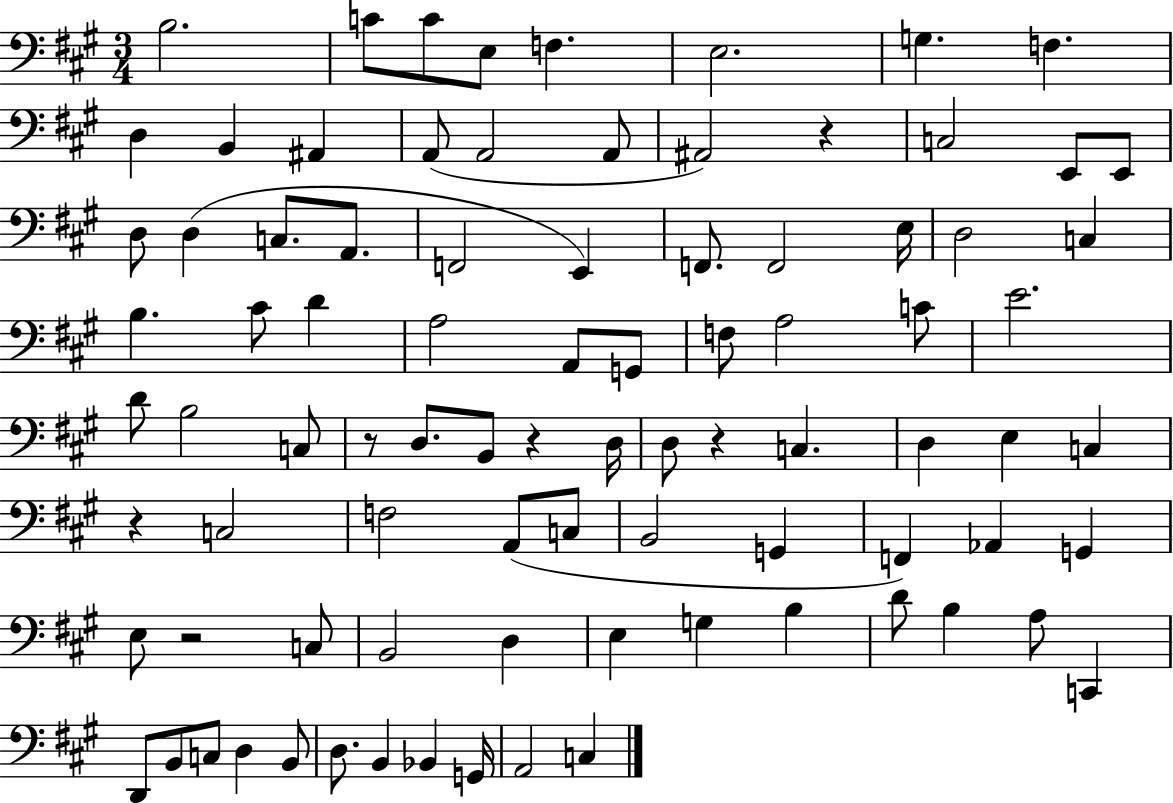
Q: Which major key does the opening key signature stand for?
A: A major